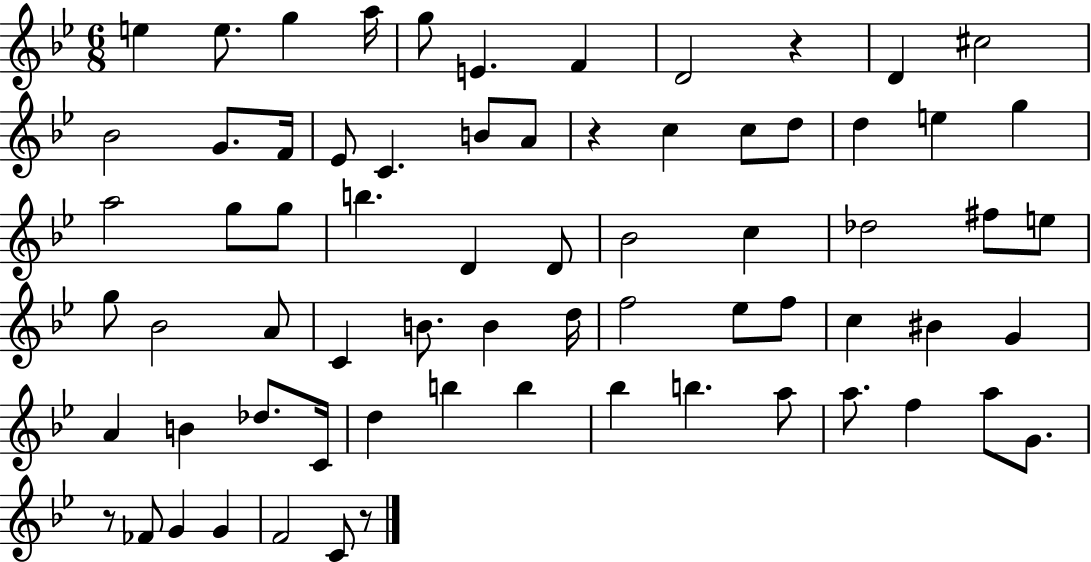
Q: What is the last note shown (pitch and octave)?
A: C4